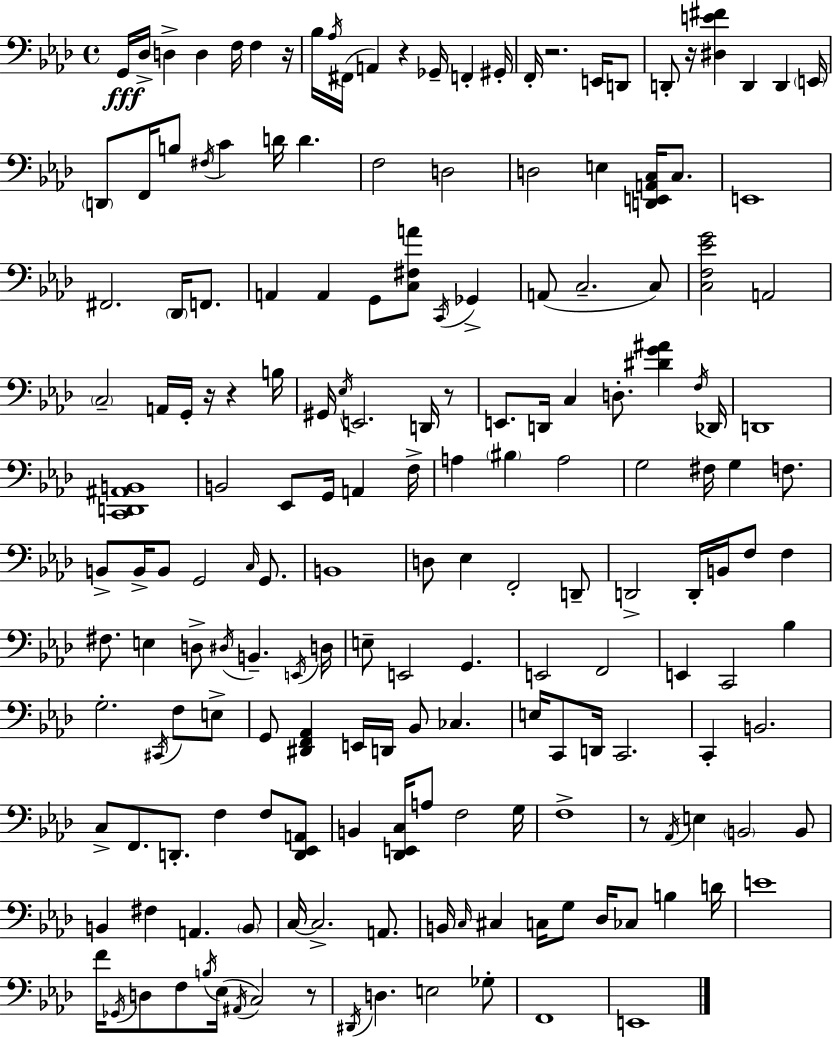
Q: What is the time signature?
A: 4/4